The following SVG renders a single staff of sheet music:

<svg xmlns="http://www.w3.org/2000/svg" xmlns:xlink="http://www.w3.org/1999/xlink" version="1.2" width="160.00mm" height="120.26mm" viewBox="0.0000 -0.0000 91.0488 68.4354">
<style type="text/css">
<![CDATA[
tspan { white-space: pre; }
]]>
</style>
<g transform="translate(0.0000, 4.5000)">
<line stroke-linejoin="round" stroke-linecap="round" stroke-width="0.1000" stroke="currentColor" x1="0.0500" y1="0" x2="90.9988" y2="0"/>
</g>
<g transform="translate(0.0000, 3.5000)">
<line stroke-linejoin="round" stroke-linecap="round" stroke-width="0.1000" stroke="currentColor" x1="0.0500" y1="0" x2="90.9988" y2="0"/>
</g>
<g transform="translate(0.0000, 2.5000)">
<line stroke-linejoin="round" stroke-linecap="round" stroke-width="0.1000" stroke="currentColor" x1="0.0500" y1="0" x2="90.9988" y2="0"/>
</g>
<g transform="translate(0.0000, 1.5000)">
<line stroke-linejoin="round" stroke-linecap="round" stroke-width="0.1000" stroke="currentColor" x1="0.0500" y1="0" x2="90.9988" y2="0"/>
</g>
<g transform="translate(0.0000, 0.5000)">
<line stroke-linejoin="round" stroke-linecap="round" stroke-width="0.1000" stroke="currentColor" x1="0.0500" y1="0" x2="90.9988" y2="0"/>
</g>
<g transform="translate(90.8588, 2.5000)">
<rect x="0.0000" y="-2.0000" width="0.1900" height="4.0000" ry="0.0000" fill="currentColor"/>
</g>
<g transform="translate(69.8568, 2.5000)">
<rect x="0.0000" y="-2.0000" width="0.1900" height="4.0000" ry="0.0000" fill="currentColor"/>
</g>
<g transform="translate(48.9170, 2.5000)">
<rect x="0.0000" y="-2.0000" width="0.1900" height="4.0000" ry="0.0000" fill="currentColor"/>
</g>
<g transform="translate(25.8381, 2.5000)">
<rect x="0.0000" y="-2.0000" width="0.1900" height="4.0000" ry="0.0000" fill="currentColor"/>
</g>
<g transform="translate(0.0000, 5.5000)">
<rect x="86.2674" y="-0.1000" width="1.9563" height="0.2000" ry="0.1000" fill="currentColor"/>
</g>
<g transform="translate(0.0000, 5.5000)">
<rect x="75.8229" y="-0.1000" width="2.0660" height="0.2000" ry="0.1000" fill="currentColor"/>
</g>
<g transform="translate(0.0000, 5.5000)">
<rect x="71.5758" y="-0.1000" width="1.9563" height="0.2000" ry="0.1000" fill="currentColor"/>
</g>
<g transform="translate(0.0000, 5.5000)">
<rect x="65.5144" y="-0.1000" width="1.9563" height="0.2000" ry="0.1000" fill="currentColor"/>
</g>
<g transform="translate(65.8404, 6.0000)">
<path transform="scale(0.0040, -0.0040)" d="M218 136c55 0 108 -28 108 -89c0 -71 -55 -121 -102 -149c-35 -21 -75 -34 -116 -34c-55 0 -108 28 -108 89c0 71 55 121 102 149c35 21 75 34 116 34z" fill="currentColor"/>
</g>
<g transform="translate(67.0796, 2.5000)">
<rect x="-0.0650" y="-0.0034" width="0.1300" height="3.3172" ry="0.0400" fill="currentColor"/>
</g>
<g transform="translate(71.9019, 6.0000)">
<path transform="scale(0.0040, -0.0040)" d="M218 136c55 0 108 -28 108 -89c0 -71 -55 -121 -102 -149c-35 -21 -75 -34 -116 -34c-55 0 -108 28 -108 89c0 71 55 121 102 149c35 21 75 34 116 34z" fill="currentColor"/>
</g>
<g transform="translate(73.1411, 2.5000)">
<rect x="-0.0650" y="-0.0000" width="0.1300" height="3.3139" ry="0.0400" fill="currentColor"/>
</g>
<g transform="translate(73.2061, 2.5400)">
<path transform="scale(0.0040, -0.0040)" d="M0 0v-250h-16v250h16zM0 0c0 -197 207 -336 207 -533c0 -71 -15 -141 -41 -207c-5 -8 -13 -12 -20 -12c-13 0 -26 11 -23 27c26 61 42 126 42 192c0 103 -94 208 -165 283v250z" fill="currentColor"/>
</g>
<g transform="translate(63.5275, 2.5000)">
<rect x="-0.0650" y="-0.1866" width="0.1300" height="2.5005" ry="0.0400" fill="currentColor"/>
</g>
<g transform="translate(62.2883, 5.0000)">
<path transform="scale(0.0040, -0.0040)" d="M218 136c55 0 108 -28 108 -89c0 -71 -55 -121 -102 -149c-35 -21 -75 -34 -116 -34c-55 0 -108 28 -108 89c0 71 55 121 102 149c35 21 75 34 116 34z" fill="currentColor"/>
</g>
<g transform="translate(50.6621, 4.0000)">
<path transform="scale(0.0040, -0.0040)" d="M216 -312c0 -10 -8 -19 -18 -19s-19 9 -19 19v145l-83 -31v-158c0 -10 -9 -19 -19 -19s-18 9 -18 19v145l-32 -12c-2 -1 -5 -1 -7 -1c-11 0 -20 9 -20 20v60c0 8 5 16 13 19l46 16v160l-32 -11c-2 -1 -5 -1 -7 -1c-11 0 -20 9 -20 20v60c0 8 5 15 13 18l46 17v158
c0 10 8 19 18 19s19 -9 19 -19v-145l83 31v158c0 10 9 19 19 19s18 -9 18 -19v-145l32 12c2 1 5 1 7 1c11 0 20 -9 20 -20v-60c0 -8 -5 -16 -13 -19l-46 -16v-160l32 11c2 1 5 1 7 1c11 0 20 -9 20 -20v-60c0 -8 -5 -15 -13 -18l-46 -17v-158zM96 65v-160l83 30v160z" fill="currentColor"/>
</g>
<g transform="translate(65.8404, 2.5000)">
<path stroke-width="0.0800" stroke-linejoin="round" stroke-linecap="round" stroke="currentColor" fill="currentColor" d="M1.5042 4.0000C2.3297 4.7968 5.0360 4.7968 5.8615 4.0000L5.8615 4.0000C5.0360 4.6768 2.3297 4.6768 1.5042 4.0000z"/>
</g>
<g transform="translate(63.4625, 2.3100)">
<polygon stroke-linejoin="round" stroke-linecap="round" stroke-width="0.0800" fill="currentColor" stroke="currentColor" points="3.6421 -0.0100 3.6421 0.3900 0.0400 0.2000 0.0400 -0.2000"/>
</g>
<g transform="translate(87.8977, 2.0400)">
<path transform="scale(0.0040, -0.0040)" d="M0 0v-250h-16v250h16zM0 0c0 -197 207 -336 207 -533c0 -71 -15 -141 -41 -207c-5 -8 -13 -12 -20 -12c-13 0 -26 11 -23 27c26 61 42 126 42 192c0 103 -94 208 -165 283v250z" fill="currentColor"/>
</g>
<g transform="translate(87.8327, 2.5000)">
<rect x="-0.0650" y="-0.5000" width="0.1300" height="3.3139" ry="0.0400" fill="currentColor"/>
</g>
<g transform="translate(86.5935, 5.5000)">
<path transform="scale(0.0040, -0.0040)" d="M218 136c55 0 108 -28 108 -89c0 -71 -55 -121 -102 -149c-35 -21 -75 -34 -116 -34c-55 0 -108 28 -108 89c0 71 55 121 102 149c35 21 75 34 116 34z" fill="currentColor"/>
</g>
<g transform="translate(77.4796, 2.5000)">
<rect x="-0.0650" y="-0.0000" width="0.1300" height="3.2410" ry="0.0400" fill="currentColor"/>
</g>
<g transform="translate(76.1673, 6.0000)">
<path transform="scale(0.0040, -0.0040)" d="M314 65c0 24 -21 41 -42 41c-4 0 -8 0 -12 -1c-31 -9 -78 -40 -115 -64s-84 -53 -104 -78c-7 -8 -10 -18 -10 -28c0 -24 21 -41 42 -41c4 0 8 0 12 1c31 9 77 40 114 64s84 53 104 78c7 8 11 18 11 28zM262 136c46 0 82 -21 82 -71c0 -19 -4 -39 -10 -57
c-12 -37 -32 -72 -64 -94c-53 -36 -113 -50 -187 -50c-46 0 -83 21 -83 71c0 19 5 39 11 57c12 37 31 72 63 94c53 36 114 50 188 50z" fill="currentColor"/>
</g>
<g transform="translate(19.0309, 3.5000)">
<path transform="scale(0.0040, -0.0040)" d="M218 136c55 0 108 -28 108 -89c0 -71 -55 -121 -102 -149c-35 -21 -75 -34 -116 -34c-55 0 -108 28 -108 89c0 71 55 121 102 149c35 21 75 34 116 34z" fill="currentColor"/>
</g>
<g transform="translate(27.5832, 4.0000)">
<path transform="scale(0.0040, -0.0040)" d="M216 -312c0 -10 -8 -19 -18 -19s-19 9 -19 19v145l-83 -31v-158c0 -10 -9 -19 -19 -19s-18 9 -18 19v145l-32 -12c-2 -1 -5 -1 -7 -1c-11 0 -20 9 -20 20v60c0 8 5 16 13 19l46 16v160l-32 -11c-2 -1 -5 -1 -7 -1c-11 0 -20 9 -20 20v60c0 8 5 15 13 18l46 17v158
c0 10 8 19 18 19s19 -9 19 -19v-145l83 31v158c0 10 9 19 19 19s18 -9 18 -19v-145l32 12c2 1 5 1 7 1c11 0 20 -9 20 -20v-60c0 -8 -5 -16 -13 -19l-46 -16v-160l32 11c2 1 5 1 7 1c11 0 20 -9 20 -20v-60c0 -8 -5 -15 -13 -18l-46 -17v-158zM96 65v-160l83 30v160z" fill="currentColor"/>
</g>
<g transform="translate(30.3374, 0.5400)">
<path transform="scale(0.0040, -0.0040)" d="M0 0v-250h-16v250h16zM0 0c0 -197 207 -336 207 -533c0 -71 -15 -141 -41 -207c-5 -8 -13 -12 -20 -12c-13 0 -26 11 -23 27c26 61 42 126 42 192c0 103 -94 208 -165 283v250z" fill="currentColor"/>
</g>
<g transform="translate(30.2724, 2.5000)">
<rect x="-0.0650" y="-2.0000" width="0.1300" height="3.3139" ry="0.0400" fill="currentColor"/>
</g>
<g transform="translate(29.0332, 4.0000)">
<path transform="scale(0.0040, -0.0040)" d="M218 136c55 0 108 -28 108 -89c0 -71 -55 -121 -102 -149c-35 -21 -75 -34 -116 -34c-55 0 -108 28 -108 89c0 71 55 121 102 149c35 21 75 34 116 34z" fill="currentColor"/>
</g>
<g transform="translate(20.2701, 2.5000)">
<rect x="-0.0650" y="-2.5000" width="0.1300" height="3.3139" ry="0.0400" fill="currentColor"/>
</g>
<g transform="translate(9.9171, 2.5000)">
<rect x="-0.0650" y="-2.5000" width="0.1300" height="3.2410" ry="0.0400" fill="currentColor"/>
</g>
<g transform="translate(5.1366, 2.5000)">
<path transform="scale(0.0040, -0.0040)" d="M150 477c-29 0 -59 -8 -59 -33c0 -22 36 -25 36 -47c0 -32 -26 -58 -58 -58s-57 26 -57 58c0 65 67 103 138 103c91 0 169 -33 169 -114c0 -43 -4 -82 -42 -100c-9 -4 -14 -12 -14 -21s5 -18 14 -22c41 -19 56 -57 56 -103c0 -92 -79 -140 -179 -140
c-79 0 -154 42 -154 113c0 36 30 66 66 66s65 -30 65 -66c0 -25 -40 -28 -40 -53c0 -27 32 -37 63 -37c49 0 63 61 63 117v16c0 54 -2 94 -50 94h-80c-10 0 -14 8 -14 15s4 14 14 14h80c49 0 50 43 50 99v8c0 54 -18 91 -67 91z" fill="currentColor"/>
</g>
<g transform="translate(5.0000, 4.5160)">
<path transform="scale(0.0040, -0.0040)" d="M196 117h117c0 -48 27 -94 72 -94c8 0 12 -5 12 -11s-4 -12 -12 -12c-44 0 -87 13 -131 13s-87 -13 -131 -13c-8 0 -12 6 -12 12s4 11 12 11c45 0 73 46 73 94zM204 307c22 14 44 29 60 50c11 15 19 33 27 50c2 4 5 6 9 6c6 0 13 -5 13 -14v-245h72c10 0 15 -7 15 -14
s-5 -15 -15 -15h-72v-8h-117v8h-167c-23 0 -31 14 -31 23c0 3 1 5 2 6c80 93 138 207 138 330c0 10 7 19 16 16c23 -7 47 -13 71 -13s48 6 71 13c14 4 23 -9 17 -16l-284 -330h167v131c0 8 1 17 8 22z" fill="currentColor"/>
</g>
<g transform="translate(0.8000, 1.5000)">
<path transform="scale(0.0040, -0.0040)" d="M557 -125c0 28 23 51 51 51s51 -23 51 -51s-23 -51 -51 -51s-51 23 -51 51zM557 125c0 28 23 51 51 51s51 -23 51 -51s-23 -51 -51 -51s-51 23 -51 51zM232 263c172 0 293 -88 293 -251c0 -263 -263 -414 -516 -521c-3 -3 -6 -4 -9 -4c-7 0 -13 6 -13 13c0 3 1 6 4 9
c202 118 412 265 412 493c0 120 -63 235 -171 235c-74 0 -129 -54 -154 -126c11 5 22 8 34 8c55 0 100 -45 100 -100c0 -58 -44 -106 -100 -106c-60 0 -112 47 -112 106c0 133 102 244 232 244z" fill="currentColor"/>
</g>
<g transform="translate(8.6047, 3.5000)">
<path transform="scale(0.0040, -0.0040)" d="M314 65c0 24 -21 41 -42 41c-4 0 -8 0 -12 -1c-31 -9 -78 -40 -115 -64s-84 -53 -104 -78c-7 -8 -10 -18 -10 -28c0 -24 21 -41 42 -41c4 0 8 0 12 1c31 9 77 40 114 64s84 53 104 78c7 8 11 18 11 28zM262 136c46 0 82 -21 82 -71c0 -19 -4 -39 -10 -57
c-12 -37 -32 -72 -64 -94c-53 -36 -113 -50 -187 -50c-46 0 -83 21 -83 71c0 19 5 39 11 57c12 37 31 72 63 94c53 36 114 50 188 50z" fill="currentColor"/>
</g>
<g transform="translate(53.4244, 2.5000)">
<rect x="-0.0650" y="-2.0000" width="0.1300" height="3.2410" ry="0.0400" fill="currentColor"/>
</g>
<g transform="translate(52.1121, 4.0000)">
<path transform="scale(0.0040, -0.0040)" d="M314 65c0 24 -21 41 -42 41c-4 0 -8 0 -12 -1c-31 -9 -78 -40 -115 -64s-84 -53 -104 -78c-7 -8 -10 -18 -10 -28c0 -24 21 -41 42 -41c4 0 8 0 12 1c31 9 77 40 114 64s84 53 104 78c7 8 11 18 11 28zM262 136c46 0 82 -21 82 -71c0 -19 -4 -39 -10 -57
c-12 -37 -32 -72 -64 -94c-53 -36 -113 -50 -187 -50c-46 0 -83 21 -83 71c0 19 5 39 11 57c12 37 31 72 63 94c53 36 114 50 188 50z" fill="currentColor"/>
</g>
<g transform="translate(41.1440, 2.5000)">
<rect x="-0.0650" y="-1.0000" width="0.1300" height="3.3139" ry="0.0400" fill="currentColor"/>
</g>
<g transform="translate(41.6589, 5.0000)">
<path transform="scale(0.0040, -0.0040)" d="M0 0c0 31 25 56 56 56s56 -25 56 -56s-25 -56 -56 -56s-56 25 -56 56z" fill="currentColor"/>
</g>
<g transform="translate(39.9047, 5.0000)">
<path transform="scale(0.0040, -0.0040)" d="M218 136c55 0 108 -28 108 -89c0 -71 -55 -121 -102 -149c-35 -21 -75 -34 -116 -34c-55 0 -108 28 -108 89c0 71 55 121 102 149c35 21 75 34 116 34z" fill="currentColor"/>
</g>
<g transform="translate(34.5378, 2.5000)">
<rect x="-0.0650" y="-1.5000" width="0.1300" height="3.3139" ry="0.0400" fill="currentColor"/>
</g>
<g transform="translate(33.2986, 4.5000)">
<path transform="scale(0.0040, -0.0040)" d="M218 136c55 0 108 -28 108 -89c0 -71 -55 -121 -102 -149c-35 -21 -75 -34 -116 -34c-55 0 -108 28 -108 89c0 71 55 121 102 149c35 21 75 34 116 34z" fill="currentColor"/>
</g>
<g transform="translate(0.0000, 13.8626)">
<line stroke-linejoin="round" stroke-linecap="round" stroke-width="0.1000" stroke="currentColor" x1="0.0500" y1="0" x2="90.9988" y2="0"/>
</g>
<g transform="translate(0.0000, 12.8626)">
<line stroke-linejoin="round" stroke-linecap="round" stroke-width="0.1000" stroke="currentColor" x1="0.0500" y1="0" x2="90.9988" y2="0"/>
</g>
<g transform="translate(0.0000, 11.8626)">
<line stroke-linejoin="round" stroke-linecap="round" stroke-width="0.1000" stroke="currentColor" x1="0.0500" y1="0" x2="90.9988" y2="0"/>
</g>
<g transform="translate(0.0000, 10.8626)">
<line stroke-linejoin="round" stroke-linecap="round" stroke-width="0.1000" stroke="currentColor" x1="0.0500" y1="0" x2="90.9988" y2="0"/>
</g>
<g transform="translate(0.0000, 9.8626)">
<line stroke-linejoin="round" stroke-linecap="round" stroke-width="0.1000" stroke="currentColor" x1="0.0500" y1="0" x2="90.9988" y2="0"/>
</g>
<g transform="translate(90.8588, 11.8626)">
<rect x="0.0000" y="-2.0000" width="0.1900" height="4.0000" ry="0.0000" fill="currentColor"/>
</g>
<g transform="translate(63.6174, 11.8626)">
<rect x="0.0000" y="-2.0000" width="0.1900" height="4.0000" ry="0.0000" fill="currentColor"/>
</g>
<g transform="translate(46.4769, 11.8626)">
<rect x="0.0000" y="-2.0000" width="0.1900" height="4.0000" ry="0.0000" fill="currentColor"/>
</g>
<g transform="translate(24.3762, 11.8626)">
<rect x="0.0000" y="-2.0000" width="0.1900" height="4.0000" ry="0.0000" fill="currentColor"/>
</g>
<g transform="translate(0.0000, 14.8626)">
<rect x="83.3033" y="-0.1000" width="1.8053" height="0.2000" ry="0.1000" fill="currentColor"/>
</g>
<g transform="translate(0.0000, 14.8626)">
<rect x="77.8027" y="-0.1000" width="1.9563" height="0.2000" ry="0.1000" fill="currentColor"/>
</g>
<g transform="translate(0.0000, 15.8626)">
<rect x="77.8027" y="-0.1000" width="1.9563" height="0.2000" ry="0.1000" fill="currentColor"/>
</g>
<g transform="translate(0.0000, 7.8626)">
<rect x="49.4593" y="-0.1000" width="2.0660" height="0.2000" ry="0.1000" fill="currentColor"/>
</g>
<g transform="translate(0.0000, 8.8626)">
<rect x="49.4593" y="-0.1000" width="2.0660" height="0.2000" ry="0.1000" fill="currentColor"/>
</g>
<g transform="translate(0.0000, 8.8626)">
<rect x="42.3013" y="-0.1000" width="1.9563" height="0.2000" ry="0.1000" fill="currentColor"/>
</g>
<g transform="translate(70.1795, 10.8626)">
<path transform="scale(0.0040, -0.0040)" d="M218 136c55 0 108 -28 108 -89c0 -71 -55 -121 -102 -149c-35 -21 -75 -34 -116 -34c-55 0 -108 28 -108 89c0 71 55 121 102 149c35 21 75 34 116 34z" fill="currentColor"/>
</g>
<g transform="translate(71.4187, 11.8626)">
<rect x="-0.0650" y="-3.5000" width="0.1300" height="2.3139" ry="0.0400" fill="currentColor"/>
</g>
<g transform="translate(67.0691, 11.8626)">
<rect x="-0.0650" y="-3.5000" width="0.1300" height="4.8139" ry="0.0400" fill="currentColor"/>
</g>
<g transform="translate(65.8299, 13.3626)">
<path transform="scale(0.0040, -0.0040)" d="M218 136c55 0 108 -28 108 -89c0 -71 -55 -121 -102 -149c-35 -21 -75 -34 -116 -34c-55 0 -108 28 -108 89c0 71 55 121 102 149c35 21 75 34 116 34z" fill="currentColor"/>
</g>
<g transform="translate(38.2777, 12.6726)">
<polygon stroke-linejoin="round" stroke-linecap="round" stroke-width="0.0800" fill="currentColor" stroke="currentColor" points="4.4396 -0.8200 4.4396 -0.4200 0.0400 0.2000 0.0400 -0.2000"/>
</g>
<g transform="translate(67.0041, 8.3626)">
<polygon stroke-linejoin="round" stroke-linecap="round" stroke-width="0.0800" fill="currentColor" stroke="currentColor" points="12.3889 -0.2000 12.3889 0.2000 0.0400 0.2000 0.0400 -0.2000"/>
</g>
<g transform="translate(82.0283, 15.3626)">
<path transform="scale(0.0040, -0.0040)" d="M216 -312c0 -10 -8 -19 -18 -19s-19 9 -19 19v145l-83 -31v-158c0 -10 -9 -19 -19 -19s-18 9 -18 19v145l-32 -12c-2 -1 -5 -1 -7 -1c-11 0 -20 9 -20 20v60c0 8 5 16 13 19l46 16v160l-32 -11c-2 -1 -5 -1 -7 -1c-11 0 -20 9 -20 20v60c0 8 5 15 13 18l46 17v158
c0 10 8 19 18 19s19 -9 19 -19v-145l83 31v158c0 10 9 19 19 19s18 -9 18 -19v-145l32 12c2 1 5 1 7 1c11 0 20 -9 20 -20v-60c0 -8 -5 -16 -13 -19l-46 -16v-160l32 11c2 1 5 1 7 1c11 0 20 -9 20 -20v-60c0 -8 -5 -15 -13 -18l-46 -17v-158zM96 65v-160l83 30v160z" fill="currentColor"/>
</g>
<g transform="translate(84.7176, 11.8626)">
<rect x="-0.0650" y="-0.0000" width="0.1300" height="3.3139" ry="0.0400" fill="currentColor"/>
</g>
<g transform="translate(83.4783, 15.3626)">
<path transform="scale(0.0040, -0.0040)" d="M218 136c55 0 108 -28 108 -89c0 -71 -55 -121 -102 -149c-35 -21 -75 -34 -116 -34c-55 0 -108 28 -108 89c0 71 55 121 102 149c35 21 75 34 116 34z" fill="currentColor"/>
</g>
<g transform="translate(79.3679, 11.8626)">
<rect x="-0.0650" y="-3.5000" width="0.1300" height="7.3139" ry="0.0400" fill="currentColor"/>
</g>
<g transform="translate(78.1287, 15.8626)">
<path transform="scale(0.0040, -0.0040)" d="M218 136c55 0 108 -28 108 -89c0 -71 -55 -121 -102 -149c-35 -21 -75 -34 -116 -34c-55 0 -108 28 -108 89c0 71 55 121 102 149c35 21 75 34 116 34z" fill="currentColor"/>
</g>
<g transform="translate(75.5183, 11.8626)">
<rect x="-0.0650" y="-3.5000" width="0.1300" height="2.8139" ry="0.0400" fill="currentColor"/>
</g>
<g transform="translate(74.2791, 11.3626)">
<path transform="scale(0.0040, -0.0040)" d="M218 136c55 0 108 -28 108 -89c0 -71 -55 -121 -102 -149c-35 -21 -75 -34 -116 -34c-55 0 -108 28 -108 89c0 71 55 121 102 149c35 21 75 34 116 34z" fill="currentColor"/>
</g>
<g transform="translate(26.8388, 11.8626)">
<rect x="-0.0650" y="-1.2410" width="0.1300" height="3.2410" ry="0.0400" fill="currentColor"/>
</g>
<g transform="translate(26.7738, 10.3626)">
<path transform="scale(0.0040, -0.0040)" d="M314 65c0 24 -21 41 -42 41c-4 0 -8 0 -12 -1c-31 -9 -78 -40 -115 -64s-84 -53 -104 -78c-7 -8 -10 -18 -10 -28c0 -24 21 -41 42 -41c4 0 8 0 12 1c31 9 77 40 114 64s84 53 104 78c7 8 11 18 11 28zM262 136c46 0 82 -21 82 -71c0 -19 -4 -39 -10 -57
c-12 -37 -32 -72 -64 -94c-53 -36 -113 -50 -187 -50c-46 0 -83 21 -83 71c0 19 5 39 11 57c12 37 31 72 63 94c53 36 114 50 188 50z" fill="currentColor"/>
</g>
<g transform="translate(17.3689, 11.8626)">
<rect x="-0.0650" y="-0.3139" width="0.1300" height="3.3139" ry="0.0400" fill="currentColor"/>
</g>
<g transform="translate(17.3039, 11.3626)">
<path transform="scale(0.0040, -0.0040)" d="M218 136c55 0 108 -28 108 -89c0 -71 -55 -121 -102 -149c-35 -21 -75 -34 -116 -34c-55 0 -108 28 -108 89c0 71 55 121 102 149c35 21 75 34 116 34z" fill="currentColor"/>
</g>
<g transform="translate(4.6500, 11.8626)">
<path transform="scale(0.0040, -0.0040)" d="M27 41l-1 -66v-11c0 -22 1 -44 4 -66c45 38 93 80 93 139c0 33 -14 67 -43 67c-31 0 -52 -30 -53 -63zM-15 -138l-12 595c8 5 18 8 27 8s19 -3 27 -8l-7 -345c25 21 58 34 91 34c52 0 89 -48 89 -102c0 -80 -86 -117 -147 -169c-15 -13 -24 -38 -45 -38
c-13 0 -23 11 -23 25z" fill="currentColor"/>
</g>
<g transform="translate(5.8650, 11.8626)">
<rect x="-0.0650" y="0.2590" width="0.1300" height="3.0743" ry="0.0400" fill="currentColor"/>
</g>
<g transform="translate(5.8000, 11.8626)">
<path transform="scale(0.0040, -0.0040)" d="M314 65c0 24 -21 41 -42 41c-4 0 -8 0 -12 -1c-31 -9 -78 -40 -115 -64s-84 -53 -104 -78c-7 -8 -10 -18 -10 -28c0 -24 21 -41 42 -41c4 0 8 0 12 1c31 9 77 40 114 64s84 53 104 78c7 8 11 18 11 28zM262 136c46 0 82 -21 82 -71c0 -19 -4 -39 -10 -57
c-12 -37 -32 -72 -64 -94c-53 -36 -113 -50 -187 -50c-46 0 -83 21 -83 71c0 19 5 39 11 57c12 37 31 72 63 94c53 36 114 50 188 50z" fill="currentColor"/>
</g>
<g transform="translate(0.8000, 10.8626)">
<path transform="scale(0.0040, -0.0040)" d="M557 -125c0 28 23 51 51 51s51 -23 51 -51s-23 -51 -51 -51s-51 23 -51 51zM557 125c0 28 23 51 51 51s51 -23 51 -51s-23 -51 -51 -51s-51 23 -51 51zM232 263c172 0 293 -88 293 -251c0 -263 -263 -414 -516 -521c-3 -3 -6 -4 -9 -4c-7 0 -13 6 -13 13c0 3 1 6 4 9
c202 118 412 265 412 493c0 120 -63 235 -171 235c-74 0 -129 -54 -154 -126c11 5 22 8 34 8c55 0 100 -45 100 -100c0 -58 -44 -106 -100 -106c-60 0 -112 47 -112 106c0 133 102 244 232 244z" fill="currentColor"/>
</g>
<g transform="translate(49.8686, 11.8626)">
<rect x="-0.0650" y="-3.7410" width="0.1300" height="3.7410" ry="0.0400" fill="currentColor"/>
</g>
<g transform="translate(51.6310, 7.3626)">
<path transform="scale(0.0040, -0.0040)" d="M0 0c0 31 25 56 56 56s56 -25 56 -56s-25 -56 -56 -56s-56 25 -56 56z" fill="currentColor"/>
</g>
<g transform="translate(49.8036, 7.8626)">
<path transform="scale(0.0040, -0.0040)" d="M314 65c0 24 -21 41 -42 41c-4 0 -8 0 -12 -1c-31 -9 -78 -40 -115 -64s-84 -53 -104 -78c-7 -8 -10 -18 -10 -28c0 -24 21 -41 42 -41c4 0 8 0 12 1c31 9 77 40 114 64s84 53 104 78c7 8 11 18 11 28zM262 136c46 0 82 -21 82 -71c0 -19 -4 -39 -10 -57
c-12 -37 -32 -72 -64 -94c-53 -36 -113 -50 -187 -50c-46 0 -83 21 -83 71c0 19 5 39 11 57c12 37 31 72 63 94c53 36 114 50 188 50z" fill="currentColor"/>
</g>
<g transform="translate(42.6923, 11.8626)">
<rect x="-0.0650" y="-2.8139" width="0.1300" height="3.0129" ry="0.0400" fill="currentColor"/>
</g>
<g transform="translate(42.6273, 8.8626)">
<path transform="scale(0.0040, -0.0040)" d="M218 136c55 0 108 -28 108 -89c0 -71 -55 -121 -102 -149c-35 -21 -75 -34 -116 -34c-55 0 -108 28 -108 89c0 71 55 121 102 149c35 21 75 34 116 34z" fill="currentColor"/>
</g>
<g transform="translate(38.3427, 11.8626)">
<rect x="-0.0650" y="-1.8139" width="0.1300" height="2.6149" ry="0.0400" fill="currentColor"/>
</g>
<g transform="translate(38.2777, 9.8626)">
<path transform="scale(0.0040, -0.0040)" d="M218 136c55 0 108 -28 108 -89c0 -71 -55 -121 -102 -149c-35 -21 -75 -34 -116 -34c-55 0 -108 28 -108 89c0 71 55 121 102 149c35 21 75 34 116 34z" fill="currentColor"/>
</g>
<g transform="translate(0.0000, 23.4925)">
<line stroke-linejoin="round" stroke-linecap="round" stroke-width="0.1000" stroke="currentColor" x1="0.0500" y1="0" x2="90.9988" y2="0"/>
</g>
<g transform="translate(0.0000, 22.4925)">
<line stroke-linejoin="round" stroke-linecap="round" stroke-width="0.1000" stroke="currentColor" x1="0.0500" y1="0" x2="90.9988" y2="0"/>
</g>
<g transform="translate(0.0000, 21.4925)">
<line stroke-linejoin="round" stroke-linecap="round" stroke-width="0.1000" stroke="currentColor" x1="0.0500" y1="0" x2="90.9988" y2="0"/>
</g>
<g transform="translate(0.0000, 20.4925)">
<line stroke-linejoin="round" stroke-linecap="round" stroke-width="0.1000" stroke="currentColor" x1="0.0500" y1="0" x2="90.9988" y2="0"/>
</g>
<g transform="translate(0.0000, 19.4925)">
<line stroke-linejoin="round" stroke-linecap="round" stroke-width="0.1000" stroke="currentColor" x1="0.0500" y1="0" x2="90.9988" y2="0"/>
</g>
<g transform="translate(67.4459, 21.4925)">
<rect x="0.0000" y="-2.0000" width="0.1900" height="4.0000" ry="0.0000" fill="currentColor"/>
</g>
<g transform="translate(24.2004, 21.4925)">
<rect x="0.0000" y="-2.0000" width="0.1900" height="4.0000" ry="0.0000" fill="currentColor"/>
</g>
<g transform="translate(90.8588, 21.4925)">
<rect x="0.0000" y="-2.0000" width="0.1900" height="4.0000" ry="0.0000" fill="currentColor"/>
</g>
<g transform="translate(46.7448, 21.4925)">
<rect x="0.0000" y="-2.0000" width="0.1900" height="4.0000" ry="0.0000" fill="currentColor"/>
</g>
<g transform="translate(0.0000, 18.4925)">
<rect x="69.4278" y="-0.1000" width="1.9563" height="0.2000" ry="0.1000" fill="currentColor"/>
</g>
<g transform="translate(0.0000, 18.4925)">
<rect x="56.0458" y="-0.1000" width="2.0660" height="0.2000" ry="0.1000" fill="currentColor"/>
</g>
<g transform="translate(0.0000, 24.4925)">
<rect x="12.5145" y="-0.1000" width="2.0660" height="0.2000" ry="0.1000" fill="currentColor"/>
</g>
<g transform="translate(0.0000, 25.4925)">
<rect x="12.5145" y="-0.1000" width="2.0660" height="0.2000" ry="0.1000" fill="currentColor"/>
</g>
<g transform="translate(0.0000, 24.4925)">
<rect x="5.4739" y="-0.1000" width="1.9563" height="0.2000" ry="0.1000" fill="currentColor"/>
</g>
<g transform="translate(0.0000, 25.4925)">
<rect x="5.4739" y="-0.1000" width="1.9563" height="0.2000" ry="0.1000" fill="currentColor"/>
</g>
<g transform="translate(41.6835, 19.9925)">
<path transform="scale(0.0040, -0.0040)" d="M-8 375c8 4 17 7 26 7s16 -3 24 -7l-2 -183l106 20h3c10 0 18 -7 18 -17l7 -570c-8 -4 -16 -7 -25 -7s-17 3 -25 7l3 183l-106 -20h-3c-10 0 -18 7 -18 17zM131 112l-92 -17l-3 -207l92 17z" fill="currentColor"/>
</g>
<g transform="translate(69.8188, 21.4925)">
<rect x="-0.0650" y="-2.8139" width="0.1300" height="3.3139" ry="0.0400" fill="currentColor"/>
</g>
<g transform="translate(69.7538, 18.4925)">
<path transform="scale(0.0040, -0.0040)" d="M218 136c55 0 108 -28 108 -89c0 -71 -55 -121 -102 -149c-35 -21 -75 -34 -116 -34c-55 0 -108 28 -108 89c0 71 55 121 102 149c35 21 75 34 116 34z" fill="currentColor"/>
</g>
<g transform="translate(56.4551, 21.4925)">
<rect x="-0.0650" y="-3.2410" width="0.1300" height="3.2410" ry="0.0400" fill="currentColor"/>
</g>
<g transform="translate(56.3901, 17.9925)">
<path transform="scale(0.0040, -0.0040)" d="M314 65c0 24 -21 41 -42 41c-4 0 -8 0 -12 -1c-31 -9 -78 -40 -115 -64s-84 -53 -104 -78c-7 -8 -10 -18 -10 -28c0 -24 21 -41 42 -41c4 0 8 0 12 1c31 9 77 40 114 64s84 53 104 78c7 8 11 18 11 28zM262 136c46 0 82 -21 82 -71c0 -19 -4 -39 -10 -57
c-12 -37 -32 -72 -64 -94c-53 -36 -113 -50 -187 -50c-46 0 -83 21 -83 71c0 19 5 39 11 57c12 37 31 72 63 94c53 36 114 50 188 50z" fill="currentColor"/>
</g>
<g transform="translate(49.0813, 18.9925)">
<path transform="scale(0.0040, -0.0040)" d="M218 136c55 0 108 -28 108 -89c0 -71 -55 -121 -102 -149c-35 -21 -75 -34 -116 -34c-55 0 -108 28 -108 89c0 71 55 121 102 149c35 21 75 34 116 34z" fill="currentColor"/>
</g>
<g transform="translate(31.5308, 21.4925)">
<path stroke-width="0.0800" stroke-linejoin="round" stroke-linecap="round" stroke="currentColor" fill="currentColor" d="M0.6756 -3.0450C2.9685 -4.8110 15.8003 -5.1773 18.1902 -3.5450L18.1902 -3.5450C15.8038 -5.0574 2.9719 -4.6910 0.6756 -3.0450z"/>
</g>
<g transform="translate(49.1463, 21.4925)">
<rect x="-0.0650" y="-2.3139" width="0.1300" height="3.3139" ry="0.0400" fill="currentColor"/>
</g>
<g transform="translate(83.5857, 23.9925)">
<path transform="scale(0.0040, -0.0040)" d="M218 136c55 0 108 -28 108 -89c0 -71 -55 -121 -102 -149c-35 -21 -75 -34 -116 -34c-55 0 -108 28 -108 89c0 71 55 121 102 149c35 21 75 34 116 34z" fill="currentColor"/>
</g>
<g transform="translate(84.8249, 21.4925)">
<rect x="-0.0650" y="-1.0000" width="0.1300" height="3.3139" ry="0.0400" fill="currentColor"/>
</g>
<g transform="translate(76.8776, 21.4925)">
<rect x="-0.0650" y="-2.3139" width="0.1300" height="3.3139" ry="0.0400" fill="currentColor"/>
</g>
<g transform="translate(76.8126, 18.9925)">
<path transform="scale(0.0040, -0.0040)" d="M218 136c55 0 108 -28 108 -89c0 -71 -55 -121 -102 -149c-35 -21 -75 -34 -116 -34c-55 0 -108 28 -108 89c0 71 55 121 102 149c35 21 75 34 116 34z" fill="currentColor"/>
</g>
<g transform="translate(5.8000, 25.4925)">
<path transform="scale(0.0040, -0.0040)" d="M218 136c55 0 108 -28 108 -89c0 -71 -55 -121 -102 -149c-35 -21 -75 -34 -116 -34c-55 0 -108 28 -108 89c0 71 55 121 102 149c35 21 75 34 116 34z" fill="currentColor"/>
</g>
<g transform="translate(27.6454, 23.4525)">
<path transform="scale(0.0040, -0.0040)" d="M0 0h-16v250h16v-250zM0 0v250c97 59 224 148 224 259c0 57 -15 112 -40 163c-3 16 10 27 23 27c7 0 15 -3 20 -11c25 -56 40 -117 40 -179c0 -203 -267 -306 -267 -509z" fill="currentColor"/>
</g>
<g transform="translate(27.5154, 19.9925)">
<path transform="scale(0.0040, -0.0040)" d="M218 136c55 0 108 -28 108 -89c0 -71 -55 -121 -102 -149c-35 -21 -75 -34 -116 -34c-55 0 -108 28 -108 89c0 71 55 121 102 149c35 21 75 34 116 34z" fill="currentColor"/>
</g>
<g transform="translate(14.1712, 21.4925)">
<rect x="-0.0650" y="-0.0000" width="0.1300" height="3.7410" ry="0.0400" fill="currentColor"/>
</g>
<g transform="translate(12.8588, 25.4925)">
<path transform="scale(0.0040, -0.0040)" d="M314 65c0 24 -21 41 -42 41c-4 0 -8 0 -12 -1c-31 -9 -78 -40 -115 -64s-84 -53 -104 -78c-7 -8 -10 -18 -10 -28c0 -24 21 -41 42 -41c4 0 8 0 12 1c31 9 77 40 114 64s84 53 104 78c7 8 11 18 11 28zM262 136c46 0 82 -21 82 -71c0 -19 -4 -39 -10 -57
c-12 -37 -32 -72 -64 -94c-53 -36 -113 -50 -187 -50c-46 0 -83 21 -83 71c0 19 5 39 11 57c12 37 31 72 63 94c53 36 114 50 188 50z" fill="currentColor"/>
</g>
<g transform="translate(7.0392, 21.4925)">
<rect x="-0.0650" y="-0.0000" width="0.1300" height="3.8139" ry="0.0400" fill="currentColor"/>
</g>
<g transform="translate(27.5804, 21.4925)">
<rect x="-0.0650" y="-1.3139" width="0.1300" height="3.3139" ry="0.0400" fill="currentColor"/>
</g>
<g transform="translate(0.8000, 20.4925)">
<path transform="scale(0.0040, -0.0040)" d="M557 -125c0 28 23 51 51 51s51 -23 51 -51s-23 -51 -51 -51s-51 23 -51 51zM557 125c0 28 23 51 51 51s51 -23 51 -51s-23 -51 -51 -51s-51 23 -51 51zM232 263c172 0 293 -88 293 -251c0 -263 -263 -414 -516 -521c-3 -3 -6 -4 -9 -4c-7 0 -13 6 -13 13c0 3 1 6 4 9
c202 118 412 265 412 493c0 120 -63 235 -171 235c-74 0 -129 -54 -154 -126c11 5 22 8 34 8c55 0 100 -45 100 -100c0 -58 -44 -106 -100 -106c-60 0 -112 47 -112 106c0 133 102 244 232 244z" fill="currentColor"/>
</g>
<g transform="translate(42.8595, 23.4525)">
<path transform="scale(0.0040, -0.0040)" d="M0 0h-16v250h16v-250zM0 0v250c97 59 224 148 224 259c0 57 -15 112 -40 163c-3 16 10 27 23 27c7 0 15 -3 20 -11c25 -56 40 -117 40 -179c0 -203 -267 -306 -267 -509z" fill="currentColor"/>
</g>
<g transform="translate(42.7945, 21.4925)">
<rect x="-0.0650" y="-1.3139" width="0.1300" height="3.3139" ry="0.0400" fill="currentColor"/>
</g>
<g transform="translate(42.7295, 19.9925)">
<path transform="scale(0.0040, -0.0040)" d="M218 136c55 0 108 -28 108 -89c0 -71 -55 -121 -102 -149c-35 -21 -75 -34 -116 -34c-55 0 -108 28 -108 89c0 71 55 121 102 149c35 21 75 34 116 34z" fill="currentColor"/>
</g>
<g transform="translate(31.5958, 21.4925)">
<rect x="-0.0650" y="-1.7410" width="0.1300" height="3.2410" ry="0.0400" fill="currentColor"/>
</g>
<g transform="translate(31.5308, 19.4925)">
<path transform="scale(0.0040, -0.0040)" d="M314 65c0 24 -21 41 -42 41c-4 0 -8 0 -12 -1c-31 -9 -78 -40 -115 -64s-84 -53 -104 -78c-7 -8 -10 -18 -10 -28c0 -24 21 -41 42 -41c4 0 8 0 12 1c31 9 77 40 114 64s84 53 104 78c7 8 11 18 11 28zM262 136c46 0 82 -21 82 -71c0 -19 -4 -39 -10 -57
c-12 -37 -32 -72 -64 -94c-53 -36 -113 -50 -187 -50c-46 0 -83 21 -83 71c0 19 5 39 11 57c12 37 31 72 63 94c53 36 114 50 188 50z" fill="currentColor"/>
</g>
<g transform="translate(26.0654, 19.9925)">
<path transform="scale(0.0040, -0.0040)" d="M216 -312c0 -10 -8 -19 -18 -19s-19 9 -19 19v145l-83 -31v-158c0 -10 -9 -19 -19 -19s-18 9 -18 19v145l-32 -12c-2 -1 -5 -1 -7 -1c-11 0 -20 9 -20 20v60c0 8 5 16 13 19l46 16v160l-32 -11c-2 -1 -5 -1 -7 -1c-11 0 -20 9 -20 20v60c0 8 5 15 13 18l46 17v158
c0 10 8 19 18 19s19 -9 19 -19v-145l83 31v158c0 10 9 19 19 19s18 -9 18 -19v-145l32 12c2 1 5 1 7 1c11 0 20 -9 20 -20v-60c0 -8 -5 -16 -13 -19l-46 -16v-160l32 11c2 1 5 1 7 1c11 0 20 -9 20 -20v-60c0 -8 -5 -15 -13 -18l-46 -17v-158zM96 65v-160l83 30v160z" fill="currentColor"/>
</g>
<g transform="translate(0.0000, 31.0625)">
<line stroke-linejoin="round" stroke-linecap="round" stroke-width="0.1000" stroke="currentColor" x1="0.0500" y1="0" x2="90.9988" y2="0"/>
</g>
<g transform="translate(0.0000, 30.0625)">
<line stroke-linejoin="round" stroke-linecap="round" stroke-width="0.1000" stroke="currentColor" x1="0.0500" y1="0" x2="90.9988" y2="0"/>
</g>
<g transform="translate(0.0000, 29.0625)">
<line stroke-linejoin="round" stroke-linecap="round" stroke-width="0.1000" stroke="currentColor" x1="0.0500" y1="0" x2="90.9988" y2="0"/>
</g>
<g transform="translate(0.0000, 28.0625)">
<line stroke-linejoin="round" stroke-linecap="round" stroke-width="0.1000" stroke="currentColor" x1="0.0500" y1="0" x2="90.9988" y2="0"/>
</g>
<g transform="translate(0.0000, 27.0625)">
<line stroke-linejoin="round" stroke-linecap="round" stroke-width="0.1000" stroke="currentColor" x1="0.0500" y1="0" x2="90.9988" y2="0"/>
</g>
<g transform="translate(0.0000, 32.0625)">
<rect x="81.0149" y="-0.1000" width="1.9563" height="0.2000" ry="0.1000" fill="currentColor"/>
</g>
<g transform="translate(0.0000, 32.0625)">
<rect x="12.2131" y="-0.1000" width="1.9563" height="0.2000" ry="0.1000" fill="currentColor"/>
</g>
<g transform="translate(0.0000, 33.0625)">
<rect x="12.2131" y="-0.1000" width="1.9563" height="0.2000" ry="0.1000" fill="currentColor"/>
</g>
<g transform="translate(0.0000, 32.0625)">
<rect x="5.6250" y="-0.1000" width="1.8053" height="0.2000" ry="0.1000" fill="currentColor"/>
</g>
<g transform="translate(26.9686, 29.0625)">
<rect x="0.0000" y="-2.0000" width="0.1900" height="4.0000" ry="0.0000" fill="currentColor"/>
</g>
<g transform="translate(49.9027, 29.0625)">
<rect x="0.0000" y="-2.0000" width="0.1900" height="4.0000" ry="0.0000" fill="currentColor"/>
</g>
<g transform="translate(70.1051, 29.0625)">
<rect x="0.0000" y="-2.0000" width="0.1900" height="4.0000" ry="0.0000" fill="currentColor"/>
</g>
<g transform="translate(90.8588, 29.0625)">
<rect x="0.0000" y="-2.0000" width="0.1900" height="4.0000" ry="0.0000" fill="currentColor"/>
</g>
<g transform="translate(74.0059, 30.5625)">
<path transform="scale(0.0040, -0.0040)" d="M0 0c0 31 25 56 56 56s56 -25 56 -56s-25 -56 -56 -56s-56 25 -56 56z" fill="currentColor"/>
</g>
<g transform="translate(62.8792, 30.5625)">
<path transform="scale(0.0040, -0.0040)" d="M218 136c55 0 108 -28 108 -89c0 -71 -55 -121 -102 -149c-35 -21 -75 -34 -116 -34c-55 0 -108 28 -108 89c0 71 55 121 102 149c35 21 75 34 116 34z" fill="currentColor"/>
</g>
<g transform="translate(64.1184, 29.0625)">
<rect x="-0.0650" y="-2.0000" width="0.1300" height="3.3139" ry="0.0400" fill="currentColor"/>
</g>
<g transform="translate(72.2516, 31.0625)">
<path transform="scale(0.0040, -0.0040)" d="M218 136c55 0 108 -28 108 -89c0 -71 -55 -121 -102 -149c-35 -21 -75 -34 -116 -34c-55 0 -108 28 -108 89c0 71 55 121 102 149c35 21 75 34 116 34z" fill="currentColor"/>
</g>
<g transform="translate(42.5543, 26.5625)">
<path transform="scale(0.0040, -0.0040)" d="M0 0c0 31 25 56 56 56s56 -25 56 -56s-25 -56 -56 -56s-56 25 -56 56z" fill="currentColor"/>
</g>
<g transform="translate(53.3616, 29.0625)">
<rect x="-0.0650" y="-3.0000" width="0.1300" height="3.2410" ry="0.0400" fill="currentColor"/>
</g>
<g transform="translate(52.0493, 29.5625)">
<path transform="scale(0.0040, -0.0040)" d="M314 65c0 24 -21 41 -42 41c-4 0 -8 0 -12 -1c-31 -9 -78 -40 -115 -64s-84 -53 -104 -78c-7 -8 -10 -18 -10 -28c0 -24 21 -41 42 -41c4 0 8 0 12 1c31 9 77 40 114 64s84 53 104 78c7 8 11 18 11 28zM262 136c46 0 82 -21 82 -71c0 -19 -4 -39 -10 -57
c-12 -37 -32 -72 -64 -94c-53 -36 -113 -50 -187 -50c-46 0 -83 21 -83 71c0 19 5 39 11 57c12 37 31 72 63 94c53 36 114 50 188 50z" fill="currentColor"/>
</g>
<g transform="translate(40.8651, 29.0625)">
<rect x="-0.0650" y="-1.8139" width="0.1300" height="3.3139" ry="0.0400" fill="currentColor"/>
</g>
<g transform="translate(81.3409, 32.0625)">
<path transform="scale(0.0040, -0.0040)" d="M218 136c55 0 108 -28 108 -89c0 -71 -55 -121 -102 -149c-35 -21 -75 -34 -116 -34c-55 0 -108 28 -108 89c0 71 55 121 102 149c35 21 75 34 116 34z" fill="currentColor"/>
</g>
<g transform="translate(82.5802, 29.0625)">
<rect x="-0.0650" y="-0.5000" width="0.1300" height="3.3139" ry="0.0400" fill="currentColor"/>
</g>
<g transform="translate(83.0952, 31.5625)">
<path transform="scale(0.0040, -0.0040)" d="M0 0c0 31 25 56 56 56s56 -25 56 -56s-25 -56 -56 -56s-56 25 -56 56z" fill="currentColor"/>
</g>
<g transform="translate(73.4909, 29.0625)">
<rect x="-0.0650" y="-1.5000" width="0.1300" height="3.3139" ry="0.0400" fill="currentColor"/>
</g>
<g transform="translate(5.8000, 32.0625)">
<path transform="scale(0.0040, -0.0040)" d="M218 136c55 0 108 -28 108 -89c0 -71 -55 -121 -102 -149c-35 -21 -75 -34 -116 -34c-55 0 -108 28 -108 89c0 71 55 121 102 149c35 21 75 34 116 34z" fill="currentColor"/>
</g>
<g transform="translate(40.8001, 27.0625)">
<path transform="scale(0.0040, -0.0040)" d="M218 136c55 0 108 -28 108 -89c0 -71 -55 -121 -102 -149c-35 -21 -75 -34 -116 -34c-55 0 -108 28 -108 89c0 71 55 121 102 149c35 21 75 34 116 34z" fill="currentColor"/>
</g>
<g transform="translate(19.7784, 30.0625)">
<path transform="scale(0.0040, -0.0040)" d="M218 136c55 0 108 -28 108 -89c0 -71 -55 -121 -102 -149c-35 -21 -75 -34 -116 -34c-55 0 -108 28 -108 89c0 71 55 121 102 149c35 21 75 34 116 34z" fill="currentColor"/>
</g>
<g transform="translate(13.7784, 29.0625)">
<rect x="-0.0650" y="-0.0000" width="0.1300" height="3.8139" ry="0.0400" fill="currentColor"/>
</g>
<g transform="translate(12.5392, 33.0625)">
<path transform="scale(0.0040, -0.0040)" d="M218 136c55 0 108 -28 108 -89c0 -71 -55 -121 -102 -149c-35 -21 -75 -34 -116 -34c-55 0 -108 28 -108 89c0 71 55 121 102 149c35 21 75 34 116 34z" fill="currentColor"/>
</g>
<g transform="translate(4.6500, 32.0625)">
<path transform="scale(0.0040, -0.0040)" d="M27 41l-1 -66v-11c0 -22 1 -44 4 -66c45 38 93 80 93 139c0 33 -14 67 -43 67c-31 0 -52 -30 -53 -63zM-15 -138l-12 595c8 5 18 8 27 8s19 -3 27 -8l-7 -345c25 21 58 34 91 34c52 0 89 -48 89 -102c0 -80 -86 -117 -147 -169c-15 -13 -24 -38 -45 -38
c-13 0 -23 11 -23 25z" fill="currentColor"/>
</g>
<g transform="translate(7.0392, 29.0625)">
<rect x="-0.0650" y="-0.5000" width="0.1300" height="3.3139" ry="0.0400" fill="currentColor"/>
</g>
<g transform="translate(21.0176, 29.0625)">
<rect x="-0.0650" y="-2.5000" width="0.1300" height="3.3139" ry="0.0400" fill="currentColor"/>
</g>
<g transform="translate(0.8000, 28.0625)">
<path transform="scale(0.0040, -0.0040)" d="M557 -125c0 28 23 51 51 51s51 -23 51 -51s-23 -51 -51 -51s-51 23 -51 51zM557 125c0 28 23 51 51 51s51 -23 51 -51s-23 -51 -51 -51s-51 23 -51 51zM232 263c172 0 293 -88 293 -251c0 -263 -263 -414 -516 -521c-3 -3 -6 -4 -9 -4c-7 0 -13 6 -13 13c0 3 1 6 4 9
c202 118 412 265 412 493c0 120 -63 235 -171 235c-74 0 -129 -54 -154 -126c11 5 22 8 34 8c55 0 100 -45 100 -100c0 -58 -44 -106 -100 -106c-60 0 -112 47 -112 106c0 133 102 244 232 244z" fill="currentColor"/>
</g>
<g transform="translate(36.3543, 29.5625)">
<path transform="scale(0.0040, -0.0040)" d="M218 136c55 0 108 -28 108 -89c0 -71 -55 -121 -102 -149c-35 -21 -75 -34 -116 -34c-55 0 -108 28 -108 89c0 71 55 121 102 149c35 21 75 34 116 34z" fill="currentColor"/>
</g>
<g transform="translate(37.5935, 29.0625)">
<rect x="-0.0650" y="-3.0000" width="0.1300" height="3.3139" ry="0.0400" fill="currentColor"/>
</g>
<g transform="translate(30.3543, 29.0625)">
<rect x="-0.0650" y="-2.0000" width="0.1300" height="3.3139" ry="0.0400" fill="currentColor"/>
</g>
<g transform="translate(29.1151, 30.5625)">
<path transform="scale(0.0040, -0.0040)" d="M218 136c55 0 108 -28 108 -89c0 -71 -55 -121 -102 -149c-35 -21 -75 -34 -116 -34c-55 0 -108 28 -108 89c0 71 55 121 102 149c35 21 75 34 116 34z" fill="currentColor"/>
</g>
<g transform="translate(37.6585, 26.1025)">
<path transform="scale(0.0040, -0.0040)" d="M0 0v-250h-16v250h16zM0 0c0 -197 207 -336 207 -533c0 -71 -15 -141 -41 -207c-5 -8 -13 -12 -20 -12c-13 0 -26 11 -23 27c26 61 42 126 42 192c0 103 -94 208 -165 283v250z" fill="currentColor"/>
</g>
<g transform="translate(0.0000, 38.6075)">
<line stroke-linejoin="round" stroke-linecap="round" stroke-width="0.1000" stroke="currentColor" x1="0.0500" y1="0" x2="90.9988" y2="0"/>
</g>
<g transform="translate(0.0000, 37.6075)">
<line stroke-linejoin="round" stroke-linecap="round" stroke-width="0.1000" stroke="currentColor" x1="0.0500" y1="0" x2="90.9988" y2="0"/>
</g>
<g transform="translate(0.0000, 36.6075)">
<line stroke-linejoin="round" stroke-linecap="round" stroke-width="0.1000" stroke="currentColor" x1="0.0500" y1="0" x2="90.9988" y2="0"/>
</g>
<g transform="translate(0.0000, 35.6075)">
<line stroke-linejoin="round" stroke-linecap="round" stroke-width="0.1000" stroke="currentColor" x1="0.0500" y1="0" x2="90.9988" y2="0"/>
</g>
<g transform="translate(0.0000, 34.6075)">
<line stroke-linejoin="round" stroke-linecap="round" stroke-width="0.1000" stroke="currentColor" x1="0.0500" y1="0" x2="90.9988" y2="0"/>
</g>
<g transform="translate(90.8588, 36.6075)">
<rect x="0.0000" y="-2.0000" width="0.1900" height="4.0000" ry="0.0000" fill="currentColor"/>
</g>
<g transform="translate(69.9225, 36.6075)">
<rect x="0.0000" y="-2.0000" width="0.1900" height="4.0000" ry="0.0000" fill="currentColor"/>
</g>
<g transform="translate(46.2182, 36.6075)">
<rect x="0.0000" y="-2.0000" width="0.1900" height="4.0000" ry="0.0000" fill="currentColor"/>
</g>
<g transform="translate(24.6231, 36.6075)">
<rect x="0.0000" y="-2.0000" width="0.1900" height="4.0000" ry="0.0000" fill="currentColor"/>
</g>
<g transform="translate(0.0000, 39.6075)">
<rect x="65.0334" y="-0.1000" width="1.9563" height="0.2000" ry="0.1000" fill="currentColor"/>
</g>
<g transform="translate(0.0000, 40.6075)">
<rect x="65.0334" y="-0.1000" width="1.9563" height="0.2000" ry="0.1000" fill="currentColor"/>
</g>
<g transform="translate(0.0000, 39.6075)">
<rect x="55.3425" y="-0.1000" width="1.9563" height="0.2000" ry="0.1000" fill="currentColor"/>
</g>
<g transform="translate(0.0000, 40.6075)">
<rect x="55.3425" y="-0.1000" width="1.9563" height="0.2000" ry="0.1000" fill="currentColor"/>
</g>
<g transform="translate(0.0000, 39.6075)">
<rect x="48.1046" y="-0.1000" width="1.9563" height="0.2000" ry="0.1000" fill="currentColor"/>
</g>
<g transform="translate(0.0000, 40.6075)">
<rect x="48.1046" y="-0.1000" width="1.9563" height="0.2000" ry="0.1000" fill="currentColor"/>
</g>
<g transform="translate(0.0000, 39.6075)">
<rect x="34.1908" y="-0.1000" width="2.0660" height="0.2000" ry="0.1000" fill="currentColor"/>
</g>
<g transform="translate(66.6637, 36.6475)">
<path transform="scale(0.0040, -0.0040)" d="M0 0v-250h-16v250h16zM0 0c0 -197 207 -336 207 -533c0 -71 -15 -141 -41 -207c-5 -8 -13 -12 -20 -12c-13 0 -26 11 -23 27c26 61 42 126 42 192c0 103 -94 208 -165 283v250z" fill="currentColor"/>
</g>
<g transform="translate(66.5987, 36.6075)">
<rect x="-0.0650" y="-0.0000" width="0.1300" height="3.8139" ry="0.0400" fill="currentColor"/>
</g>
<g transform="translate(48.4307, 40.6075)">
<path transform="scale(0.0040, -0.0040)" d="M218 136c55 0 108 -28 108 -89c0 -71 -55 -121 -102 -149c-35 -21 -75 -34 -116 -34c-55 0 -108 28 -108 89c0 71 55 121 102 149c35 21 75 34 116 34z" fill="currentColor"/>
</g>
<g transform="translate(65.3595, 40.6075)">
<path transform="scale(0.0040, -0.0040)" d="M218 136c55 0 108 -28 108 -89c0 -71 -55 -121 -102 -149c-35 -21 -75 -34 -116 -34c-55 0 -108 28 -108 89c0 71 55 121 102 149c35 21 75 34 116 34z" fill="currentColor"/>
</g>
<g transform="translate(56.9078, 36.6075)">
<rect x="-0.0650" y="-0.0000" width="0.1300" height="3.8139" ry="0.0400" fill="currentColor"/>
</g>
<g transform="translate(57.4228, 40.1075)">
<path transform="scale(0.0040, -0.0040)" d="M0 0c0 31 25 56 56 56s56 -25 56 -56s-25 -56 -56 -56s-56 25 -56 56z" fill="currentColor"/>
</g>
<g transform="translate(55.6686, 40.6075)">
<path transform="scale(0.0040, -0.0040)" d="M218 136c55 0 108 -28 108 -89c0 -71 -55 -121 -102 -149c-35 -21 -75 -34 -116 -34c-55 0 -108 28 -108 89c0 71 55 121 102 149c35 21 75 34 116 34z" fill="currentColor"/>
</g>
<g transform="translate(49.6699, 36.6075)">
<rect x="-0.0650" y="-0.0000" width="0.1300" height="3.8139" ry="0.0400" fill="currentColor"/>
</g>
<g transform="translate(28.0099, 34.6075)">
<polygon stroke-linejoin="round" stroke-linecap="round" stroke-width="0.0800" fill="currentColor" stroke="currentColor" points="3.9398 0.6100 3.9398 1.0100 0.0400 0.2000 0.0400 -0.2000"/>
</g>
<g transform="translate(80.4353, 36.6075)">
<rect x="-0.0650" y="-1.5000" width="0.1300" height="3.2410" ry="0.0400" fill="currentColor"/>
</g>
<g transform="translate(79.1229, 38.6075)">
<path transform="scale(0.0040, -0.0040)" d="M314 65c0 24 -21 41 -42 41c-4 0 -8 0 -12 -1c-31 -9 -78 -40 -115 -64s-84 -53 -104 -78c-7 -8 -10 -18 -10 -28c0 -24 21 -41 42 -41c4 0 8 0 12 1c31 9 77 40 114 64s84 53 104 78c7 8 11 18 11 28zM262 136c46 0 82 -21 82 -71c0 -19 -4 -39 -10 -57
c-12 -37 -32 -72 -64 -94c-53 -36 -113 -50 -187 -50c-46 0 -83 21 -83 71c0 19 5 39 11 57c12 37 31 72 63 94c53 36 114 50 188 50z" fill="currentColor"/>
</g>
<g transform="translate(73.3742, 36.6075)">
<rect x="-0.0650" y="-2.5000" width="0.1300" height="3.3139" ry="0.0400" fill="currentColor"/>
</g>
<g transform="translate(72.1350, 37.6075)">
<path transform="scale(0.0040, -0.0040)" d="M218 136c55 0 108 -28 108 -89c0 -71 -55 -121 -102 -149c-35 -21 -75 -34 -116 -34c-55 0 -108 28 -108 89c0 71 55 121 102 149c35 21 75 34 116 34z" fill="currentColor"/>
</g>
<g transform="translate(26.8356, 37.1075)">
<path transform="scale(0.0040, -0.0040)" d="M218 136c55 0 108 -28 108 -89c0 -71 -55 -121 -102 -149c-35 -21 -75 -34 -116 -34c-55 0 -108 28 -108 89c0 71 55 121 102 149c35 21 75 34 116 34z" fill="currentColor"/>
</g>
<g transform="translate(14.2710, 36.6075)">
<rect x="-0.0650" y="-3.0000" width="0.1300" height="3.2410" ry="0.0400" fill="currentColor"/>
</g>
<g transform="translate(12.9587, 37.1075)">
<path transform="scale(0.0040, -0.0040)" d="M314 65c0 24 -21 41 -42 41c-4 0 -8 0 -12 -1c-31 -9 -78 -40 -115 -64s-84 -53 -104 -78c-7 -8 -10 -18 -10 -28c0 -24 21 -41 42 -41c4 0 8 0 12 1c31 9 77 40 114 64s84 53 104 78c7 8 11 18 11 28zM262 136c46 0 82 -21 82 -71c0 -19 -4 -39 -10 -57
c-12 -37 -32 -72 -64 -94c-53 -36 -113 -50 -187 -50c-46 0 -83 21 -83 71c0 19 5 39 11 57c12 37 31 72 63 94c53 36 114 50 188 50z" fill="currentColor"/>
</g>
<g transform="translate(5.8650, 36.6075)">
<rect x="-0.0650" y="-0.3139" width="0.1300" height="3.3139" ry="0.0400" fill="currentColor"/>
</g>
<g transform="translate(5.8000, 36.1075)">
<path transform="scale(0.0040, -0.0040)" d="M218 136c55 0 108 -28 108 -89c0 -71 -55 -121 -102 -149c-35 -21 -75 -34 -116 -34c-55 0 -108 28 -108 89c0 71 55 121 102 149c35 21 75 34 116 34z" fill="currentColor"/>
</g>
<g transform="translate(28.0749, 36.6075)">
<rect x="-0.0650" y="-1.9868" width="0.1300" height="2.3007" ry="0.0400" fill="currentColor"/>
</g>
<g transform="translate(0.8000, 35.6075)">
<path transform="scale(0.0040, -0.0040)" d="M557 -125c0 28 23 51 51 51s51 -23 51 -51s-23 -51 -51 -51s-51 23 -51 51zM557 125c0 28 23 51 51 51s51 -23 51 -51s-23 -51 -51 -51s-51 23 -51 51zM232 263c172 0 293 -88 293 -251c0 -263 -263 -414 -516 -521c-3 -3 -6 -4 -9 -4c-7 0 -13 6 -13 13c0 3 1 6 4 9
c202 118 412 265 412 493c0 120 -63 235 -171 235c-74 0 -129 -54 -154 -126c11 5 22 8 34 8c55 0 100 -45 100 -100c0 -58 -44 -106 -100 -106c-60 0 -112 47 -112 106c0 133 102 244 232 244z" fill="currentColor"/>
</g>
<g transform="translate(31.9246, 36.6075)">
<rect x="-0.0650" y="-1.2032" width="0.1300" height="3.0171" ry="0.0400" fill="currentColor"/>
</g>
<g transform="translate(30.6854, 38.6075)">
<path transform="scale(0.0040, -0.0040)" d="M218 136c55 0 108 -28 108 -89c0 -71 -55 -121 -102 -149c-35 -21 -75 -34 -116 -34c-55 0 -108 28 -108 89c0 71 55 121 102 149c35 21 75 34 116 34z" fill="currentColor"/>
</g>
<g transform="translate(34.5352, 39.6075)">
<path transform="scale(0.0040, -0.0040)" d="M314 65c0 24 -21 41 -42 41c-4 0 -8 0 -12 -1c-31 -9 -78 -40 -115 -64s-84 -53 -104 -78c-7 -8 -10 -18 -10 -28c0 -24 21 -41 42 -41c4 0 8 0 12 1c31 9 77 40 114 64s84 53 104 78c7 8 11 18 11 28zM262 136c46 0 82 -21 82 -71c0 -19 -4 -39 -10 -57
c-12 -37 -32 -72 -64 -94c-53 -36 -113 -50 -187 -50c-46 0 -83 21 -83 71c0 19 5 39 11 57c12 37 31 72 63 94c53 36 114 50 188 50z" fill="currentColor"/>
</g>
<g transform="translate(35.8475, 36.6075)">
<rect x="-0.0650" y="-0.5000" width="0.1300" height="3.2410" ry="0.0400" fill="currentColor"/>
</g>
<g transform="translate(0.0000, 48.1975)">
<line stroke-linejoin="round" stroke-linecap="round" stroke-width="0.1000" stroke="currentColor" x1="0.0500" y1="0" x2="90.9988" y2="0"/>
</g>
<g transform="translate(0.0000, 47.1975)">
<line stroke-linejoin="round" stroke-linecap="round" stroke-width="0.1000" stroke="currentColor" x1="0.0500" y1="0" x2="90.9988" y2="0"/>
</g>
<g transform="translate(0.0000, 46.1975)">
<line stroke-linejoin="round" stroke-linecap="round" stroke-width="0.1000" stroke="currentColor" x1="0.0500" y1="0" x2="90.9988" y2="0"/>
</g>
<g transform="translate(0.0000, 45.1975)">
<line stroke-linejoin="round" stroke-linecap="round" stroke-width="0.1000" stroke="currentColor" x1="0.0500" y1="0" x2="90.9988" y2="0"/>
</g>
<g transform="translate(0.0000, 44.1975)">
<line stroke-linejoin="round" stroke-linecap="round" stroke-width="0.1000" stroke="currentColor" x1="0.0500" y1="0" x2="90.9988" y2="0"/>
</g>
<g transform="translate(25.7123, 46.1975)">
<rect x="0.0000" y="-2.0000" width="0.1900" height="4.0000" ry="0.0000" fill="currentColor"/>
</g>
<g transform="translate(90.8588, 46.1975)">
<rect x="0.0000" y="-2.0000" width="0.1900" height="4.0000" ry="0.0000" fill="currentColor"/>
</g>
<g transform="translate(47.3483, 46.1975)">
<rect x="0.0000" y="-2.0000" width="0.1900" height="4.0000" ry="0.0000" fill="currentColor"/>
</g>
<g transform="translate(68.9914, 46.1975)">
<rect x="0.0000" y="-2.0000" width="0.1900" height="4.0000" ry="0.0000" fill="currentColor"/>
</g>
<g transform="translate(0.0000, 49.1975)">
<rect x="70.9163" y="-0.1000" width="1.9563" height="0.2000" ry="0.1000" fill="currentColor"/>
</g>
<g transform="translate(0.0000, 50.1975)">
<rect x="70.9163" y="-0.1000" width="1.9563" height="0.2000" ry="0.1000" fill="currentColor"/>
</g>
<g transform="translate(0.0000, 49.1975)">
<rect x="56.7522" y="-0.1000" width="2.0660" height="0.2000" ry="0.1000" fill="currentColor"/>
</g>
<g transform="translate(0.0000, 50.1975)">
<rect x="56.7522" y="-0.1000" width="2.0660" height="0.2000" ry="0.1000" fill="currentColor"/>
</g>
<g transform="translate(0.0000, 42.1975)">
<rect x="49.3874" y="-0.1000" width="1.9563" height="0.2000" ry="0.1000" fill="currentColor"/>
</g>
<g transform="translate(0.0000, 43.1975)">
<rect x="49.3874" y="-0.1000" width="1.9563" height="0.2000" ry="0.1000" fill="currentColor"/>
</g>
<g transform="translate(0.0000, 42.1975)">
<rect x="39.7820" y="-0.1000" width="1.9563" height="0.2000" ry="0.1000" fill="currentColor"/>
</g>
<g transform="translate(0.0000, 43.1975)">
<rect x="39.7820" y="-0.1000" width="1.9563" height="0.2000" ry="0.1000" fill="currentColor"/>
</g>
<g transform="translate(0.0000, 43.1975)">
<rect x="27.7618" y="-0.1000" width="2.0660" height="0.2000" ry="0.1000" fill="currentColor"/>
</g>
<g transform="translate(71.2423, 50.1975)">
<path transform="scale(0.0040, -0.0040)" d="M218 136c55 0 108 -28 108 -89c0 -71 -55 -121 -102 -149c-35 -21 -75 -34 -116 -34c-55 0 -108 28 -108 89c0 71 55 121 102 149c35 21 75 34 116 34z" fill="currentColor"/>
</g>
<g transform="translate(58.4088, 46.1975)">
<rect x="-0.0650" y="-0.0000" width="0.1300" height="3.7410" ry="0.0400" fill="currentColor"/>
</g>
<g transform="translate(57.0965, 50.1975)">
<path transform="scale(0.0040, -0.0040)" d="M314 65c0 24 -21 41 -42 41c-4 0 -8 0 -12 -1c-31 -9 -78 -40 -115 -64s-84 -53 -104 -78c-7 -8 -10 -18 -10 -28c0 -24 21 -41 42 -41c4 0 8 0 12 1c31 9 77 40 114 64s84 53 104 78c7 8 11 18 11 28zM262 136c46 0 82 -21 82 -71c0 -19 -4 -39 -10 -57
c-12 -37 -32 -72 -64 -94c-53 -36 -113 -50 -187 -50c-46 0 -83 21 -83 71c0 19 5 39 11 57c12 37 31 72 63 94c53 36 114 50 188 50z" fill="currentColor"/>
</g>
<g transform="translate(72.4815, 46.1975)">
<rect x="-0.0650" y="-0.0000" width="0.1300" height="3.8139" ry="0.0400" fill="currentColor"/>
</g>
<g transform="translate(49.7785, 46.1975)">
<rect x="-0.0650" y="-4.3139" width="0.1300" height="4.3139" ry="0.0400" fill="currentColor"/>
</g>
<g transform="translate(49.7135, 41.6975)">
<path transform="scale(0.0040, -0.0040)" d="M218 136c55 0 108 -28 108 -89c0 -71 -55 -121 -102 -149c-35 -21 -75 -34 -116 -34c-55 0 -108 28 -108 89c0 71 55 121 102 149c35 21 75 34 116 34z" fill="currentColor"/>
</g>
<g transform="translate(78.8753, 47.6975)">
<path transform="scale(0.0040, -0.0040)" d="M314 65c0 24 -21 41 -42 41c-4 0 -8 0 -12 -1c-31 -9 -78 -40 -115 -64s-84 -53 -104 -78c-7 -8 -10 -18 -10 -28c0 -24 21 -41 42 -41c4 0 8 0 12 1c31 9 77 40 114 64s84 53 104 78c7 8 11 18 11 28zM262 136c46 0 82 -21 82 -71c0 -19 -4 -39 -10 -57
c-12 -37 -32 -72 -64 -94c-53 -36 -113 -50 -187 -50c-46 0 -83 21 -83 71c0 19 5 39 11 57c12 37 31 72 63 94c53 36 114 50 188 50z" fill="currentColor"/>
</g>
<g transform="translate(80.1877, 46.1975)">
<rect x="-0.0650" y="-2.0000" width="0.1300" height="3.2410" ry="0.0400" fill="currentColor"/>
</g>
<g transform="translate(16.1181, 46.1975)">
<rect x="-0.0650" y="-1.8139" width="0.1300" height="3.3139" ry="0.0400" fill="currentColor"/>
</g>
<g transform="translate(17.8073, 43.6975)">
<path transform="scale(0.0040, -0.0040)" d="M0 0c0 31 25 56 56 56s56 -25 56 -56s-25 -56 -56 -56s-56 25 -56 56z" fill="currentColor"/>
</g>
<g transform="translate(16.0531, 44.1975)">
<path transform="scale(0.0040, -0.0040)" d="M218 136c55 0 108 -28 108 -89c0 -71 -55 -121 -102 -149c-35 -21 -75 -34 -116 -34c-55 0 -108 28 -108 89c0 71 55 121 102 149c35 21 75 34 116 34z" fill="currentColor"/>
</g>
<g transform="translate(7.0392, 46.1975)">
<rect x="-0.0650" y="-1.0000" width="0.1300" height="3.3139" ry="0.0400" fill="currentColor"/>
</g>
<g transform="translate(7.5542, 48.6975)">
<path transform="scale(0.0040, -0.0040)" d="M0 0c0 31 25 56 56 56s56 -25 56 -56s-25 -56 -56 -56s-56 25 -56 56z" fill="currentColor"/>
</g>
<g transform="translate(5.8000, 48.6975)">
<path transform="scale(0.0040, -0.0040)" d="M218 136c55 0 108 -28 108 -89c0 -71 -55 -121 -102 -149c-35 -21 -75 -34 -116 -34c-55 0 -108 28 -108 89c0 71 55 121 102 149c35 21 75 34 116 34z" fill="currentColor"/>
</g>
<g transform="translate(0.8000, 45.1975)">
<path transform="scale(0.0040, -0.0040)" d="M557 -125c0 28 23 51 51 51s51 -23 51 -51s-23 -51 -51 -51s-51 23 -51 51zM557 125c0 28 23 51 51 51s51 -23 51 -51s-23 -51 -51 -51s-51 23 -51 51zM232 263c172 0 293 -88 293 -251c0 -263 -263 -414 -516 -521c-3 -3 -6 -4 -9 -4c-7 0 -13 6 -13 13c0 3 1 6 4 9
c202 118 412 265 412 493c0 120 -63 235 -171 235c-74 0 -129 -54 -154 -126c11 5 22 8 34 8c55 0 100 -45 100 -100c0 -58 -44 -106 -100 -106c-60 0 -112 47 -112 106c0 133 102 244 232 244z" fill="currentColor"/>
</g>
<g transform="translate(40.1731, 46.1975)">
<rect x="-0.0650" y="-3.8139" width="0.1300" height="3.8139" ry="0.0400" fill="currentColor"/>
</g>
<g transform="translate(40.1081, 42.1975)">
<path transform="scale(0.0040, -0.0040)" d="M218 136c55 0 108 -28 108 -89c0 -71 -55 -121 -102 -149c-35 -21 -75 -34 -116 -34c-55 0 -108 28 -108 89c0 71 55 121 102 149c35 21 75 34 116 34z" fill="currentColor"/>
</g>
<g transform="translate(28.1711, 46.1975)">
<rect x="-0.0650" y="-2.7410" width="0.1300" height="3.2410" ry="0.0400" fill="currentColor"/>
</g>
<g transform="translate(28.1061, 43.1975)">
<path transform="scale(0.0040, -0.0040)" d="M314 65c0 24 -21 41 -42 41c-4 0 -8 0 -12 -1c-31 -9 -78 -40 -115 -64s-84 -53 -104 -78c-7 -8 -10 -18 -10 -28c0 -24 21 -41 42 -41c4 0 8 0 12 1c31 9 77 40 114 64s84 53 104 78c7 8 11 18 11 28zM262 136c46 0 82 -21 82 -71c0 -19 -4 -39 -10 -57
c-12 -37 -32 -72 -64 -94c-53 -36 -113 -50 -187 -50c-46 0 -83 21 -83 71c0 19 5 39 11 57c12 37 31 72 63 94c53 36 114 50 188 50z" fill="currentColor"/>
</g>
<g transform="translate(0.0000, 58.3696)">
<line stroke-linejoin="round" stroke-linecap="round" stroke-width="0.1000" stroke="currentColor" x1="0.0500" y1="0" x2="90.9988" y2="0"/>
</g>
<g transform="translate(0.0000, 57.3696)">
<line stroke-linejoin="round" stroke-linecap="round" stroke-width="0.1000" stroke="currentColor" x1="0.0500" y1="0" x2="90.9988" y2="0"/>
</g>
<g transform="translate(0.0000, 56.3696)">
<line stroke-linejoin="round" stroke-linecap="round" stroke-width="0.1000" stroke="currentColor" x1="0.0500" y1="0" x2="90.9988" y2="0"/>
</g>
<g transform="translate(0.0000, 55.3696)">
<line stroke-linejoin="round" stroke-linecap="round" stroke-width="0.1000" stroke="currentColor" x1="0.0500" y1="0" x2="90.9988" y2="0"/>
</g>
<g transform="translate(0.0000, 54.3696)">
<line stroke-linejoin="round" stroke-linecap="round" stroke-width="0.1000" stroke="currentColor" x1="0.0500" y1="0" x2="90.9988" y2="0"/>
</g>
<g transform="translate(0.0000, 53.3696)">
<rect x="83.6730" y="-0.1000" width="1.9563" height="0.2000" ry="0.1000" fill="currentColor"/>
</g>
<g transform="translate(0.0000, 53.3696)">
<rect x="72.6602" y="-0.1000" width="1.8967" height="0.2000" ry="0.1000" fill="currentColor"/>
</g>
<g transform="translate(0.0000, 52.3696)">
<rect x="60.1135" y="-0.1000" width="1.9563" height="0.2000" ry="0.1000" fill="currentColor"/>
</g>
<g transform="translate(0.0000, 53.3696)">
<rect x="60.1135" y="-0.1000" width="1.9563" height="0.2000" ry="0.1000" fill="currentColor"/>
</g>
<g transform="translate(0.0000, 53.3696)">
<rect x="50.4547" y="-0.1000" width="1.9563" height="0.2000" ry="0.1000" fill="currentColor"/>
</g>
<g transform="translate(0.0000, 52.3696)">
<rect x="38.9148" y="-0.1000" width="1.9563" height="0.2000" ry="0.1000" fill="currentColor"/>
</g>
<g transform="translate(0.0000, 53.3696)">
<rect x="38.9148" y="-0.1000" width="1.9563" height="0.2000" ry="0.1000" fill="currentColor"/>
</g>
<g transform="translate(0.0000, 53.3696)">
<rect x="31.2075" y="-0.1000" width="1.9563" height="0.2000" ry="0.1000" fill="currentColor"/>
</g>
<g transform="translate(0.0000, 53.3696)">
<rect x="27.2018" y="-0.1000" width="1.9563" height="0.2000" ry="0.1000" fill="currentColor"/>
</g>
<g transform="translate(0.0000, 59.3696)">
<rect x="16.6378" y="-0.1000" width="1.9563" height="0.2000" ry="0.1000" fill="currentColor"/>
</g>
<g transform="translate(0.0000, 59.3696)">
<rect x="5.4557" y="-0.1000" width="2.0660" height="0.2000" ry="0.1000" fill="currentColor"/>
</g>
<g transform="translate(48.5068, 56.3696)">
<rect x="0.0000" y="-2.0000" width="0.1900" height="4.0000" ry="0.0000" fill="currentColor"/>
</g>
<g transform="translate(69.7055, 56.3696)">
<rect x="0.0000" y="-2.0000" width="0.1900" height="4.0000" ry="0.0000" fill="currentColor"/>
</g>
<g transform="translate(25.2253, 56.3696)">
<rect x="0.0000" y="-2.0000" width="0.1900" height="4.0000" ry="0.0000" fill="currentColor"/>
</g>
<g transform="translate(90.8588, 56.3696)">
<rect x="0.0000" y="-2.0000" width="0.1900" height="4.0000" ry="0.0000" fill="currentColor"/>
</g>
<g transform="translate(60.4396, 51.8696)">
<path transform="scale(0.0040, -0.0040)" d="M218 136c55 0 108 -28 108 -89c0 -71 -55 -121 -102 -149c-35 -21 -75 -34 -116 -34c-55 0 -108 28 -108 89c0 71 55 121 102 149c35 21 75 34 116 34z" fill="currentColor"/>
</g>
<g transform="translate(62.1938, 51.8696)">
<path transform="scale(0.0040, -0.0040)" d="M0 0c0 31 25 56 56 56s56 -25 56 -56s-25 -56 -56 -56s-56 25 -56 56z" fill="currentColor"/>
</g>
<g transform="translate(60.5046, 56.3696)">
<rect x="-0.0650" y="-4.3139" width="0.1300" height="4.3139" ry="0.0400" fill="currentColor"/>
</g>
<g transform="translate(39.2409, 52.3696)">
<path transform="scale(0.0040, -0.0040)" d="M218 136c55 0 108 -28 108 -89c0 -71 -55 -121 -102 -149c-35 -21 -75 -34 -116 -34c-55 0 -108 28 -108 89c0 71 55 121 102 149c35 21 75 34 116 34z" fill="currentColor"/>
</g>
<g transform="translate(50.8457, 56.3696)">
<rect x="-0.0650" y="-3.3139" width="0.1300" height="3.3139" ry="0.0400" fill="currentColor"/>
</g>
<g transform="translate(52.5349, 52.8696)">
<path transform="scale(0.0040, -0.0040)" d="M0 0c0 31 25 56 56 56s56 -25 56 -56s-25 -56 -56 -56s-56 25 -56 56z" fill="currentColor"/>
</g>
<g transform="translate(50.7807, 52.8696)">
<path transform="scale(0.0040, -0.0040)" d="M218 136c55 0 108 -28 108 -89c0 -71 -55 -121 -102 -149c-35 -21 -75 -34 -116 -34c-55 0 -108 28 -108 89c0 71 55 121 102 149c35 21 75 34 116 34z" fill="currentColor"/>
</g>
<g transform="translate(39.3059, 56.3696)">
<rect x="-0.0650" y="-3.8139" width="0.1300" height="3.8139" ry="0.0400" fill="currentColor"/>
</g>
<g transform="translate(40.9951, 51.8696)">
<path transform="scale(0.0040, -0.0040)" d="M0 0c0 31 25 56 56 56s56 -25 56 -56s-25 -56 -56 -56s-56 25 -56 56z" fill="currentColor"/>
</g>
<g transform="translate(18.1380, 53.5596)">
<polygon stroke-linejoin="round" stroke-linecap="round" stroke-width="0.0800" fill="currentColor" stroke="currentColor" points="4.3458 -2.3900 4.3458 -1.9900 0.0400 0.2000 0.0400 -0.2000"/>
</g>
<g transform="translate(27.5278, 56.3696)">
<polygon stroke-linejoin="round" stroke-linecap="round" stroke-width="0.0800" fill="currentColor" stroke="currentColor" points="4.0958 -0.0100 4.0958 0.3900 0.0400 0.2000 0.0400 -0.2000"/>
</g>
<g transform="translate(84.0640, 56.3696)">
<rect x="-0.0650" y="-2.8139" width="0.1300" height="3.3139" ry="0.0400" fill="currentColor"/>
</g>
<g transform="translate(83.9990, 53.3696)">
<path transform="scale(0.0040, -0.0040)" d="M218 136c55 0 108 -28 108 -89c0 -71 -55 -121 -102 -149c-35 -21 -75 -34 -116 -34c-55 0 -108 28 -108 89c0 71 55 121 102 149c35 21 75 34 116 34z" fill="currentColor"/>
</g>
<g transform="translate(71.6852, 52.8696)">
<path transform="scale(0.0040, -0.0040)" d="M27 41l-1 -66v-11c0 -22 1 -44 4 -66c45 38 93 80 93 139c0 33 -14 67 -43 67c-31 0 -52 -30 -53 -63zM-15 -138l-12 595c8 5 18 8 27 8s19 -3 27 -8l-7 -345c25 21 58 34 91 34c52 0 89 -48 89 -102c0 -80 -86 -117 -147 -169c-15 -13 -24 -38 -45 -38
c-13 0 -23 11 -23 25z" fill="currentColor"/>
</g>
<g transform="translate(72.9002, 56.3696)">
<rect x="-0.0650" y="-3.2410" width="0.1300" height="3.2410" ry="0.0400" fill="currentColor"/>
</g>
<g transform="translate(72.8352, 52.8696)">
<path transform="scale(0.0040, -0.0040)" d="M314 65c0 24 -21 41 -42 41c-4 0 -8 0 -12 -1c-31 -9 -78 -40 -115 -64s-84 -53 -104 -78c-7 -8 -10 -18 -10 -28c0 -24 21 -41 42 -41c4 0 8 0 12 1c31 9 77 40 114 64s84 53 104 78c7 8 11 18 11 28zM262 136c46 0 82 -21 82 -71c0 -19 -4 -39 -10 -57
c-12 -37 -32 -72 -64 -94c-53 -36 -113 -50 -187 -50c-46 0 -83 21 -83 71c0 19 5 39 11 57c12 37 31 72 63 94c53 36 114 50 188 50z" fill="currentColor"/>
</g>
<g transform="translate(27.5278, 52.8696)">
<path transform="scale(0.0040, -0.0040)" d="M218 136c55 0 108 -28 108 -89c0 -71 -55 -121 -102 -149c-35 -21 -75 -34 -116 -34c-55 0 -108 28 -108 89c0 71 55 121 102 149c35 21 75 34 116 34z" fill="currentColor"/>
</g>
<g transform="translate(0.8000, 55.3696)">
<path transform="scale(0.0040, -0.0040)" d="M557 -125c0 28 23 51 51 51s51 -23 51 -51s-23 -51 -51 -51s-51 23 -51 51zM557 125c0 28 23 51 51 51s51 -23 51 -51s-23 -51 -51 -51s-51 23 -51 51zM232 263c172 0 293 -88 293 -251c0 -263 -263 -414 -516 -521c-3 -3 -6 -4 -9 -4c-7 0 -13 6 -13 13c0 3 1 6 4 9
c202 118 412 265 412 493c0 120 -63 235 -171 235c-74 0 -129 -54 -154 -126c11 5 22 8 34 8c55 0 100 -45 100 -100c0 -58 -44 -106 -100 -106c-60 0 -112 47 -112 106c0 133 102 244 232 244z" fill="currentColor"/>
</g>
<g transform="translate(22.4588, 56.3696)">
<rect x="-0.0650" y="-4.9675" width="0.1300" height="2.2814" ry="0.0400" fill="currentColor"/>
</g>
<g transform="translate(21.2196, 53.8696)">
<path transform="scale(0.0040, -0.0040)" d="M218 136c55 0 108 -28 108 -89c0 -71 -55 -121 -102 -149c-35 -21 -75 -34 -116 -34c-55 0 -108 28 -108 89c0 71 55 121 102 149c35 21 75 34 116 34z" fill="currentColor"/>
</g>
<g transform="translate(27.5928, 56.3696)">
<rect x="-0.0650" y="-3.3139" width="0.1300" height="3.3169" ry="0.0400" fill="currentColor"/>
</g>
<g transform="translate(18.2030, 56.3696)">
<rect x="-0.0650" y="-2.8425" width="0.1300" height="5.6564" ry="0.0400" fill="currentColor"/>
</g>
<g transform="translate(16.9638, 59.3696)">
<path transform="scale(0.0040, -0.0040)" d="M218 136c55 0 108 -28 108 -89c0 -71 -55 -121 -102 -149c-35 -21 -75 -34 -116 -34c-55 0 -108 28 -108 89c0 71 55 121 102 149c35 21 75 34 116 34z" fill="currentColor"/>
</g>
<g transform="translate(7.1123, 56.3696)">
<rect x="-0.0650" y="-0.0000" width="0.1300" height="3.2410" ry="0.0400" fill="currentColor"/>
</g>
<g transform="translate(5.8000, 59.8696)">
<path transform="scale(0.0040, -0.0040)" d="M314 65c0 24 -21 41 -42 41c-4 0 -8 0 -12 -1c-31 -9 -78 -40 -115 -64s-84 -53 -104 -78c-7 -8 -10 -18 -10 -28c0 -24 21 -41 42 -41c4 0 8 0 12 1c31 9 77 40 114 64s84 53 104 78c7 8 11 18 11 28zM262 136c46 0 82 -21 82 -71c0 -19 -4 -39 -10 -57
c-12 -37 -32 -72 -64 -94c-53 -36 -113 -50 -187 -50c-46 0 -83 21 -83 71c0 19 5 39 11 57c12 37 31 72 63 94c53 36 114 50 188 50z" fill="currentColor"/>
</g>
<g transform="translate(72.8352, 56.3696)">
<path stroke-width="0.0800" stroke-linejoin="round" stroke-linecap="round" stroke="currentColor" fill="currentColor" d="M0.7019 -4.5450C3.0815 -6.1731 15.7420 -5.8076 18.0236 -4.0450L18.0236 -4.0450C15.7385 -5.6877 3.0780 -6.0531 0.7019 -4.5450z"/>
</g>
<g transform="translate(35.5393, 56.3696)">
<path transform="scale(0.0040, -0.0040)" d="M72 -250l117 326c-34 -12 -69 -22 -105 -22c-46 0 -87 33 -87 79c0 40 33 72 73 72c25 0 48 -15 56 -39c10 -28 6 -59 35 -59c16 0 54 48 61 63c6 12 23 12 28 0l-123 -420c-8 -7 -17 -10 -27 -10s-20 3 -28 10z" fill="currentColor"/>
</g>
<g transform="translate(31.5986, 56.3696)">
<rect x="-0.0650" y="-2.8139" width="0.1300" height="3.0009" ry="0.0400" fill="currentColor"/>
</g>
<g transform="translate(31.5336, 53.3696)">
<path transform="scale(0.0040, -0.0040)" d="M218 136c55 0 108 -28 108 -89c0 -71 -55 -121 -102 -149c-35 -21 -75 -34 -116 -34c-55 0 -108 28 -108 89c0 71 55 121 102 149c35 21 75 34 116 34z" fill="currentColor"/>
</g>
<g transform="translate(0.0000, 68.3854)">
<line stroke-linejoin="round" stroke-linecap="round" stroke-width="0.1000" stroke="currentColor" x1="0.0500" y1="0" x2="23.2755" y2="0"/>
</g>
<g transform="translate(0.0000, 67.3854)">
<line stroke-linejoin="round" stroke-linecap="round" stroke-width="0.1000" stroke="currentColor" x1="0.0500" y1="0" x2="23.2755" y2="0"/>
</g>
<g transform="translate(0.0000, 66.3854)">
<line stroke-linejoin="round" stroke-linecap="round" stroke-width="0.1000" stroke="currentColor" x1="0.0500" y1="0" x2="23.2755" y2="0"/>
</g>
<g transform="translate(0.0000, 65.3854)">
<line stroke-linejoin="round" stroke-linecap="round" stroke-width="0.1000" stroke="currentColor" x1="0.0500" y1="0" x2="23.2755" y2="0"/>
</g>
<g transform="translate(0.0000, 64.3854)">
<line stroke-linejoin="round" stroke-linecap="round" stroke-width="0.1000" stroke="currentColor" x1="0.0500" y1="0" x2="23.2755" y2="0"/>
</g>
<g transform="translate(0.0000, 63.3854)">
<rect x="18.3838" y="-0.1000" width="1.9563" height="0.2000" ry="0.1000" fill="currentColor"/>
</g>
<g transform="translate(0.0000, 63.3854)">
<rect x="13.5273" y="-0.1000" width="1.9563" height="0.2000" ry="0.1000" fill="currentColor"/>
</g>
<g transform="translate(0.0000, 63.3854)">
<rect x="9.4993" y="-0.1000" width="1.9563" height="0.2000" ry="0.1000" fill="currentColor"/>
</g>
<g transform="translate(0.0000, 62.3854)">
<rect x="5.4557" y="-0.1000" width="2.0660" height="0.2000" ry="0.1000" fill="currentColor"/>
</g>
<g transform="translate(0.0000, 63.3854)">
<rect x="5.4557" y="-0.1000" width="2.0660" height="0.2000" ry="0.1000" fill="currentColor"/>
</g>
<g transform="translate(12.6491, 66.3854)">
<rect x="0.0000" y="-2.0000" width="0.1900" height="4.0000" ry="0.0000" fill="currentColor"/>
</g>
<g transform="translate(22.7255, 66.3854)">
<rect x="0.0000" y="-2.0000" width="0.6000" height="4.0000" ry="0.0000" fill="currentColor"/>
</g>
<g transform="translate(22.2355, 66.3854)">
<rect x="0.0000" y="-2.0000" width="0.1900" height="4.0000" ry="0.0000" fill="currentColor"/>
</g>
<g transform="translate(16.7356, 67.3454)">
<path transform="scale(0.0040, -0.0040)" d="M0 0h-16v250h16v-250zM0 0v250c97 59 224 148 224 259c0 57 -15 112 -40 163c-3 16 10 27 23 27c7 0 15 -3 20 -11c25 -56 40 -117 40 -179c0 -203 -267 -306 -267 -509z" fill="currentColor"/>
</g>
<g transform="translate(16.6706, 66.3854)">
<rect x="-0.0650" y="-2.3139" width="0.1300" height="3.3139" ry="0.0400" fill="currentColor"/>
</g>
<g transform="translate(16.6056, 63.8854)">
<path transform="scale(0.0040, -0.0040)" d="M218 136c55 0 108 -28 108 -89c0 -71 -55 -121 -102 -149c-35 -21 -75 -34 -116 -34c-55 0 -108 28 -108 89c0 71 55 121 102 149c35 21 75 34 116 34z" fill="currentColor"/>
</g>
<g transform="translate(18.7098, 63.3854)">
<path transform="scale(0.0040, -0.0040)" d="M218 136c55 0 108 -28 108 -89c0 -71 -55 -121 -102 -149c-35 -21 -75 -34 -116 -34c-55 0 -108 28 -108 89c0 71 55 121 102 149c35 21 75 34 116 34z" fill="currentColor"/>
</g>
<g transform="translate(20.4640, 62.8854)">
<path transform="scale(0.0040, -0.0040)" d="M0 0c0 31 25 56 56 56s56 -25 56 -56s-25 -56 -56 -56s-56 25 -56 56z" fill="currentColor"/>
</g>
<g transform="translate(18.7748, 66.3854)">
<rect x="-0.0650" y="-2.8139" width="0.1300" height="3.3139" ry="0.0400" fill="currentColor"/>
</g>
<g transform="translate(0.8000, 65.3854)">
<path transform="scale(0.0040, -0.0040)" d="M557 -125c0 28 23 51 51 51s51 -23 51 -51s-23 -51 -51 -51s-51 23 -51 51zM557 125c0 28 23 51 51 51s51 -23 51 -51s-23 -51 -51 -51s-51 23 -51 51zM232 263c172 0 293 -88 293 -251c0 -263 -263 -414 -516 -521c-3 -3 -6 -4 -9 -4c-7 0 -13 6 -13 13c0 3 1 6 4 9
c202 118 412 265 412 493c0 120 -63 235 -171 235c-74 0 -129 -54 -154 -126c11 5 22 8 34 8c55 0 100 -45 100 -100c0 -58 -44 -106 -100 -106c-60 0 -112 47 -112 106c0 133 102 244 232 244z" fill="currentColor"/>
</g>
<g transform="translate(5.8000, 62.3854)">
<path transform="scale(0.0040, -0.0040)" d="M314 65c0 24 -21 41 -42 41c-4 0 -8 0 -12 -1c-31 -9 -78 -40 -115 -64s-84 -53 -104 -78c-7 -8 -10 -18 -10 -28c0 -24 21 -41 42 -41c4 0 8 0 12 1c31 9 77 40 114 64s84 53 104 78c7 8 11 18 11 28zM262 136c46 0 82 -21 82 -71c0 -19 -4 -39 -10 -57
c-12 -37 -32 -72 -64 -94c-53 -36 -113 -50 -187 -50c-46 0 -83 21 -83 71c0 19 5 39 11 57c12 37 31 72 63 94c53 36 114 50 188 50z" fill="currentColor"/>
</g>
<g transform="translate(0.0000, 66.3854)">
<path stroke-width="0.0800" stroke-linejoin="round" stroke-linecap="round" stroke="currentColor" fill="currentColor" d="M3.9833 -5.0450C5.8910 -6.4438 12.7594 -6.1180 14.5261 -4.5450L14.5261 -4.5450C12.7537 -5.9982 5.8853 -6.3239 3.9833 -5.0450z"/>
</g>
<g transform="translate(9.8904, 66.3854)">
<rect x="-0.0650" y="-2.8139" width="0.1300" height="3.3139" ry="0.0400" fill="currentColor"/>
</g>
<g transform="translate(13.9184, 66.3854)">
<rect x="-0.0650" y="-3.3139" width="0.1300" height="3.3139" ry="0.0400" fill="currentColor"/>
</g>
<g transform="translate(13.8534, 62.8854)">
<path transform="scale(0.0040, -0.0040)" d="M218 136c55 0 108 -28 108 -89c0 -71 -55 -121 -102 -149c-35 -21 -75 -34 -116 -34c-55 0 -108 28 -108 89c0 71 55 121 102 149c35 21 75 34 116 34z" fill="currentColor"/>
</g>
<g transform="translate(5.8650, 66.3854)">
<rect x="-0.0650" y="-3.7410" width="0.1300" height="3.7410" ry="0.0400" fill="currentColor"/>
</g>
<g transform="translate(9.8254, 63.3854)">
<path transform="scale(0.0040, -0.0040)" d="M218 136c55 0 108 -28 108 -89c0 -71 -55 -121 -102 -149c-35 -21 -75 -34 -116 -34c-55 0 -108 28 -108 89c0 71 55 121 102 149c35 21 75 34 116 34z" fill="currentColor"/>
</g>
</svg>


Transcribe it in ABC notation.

X:1
T:
M:3/4
L:1/8
K:C clef=bass
B,,4 B,,2 | ^A,, G,,2 F,,3 | ^A,,4 F,, D,,- | D,, D,,4 E,, |
_D,4 E,2 | G,4 A, C | E6 | A,, F, E, C,, ^D,,2 |
C,,2 C,,4 | ^G, (A,4 =G, | B,2) D4 | C2 B,2 F,,2 |
_E,,2 C,,2 B,,2 | A,,2 C, A,3 | C,4 A,,2 | G,,3 E,,3 |
E,2 C,4 | C, G,, E,,4 | C,,2 C,,3 C,, | B,,2 G,,4 |
F,,3 A,3 | C4 E2 | F2 C,,4 | C,,2 A,,4 |
D,,4 E,, B, | D C z E3 | D3 F3 | (_D4 C2 |
E4 C2 | D2) B, C3 |]